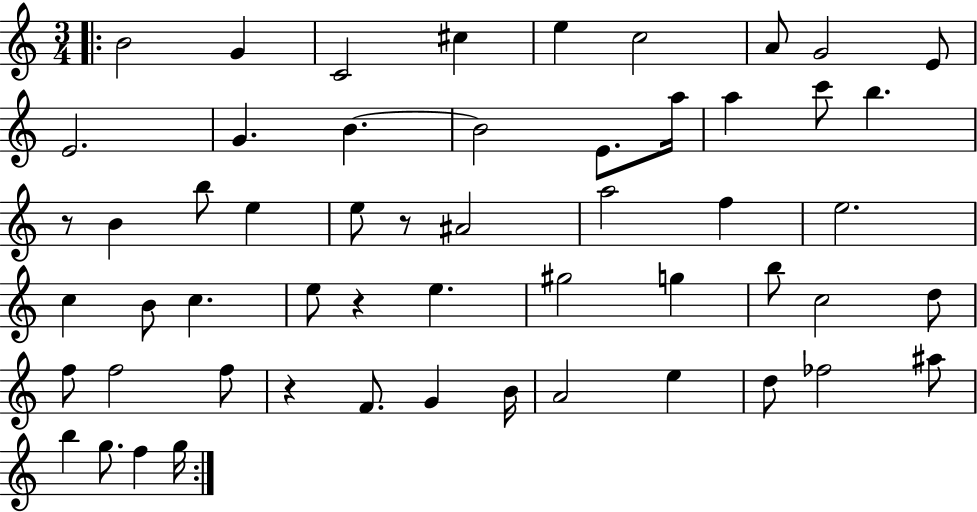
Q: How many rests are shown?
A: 4